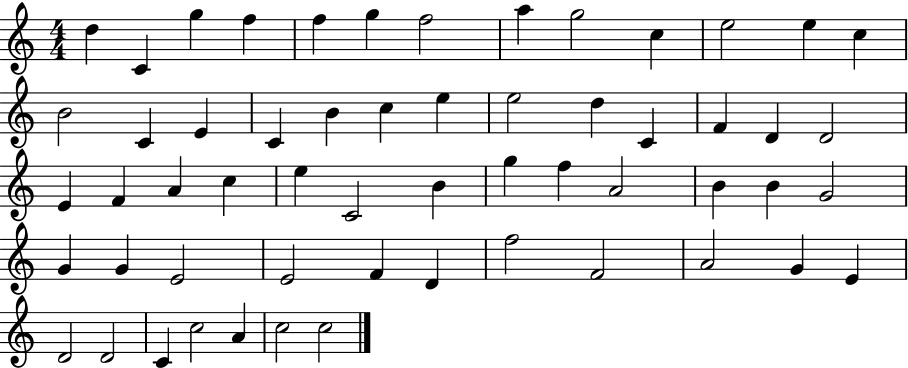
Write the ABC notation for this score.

X:1
T:
M:4/4
L:1/8
K:C
d2 C2 g2 f2 | f2 g2 f4 | a2 g4 c2 | e4 e2 c2 |
B4 C2 E2 | C2 B2 c2 e2 | e4 d2 C2 | F2 D2 D4 |
E2 F2 A2 c2 | e2 C4 B2 | g2 f2 A4 | B2 B2 G4 |
G2 G2 E4 | E4 F2 D2 | f4 F4 | A4 G2 E2 |
D4 D4 | C2 c4 A2 | c4 c4 |]